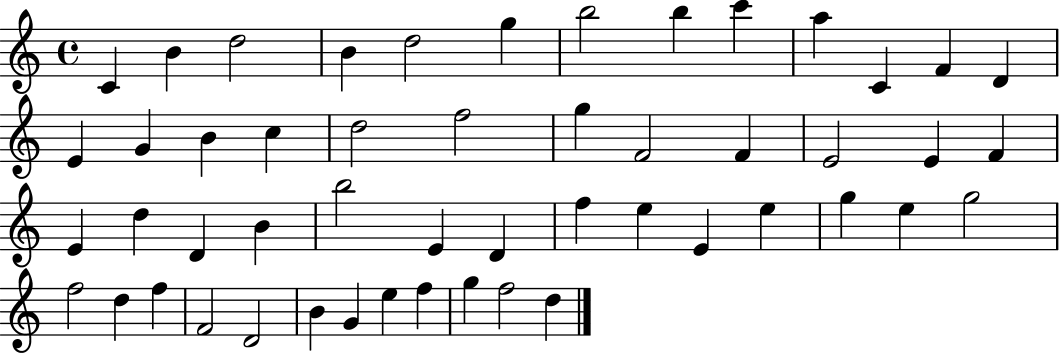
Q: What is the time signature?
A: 4/4